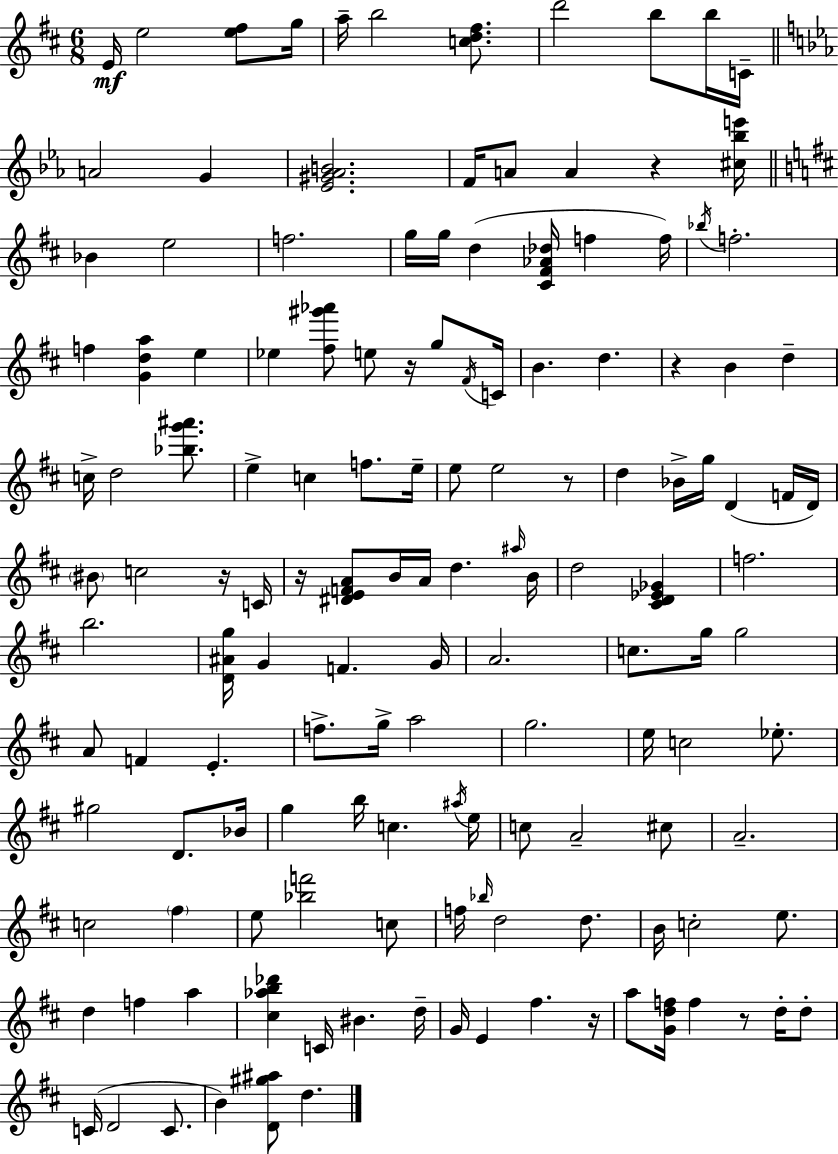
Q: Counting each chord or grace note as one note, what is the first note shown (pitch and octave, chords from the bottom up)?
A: E4